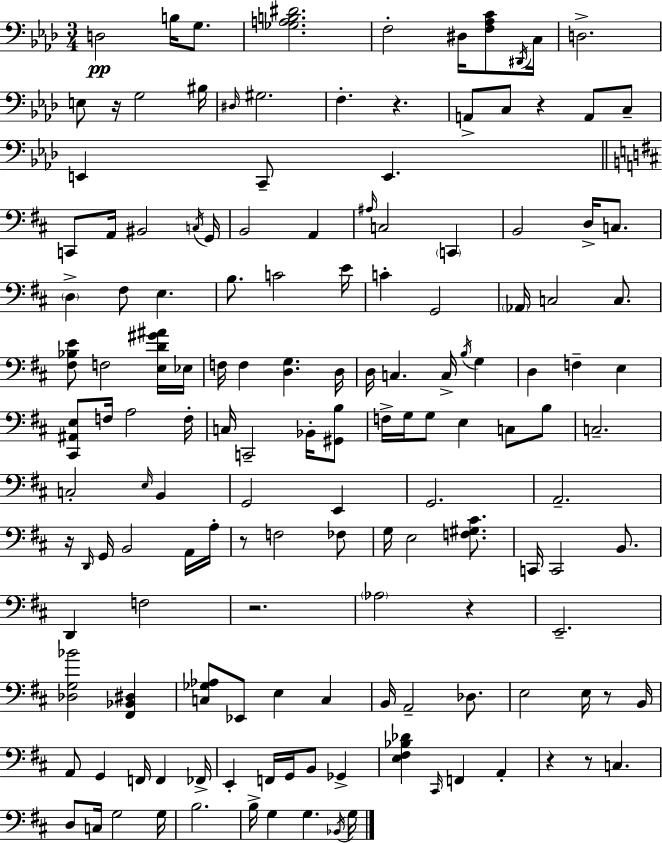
D3/h B3/s G3/e. [Gb3,A3,B3,D#4]/h. F3/h D#3/s [F3,Ab3,C4]/e {D#2/s} C3/s D3/h. E3/e R/s G3/h B#3/s {D#3/s} G#3/h. F3/q. R/q. A2/e C3/e R/q A2/e C3/e E2/q C2/e E2/q. C2/e A2/s B#2/h {C3/s} G2/s B2/h A2/q {A#3/s} C3/h C2/q B2/h D3/s C3/e. D3/q F#3/e E3/q. B3/e. C4/h E4/s C4/q G2/h Ab2/s C3/h C3/e. [F#3,Bb3,E4]/e F3/h [E3,D4,G#4,A#4]/s Eb3/s F3/s F3/q [D3,G3]/q. D3/s D3/s C3/q. C3/s {B3/s} G3/q D3/q F3/q E3/q [C#2,A#2,E3]/e F3/s A3/h F3/s C3/s C2/h Bb2/s [G#2,B3]/e F3/s G3/s G3/e E3/q C3/e B3/e C3/h. C3/h {E3/s} B2/q G2/h E2/q G2/h. A2/h. R/s {D2/s} G2/s B2/h A2/s A3/s R/e F3/h Fb3/e G3/s E3/h [F3,G#3,C#4]/e. C2/s C2/h B2/e. D2/q F3/h R/h. Ab3/h R/q E2/h. [Db3,G3,Bb4]/h [F#2,Bb2,D#3]/q [C3,Gb3,Ab3]/e Eb2/e E3/q C3/q B2/s A2/h Db3/e. E3/h E3/s R/e B2/s A2/e G2/q F2/s F2/q Fb2/s E2/q F2/s G2/s B2/e Gb2/q [E3,F#3,Bb3,Db4]/q {C#2/s} F2/q A2/q R/q R/e C3/q. D3/e C3/s G3/h G3/s B3/h. B3/s G3/q G3/q. {Bb2/s} G3/s